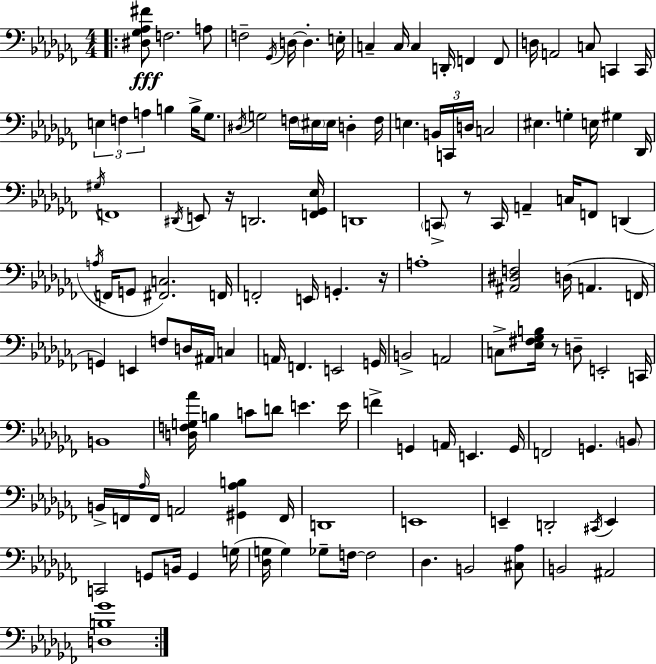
X:1
T:
M:4/4
L:1/8
K:Abm clef=bass
|: !fff![^D,G,A,^F] =F,6 =A, | !tenuto!=F,4 {/G,,/2} =D,/2- .=D,3 .=E,/2 | !tenuto!=C,2 =C,/2 =C,2 .=D,,/2 =F,,2 =F,, | =D,/2 =A,,4 =C, =C,,2 =C,,/2 |
(3=E,2 =F,2 =A,2 =B,2 !accent!=B,/2 G,3/2 | {/^D,/2} =G,4 =F,/2 ^E,/2 ^E,/2 .=D,2 =F,/2 | =E,3 (3=B,,/2 =C,,/2 =D,/2 =C,4 | ^E,3 .=G,2 =E,/2 ^G,2 D,,/2 |
{/^G,/2} =F,,8 | {/^D,,/2} =E,, z/2 =D,,6 [=F,,G,,_E,]/2 | =D,,8 | !accent!=C,, z =C,,/2 !tenuto!=A,,2 =C,/2 =F,, (=D,,2 |
{/=A,/2} =F,,/2 =G,, [^F,,=C,]6) =F,,/2 | .=F,,4 =E,,/2 .=G,,3 z/2 | .=A,8 | [^A,,^D,=F,]4 (=D,/2 =A,,3 =F,,/2 |
=G,,2) =E,,2 =F, =D,/2 ^A,,/2 =C,2 | =A,,/2 =F,,3 =E,,4 =G,,/2 | !accent!=B,,4 =A,,4 | !accent!=C, [E,^F,G,=B,]/2 z !tenuto!=D, .=E,,4 =C,,/2 |
=B,,8 | [=D,=F,=G,A]/2 =B,2 =C =D =E3 =E/2 | !accent!=F2 =G,,2 =A,,/2 =E,,3 =G,,/2 | =F,,4 =G,,3 =B,, |
!accent!=B,,/2 =F,,/2 {A,/2} =F,,/2 =A,,4 [^G,,_A,=B,]2 =F,,/2 | =D,,8 | =E,,8 | !tenuto!=E,,2 .=D,,4 {/^C,,/2} =E,,2 |
=C,,4 =G,, =B,,/2 =G,,2 (=G,/2 | [D,=G,]/2 =G,2) !tenuto!_G, =F,/2- =F,4 | D,3 =B,,4 [^C,A,] | =B,,4 ^A,,4 |
[=D,=B,G]8 :|